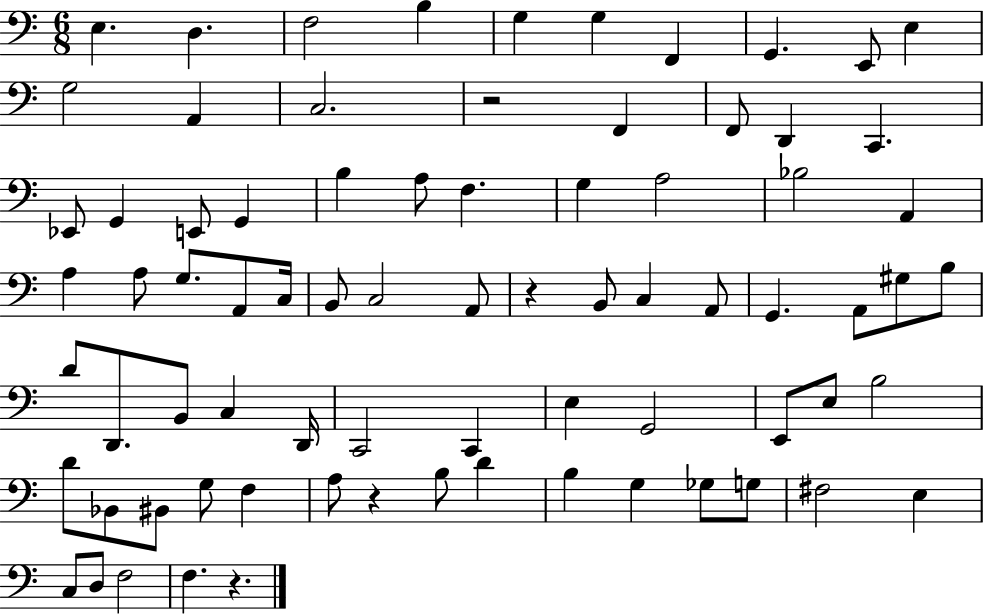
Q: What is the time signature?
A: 6/8